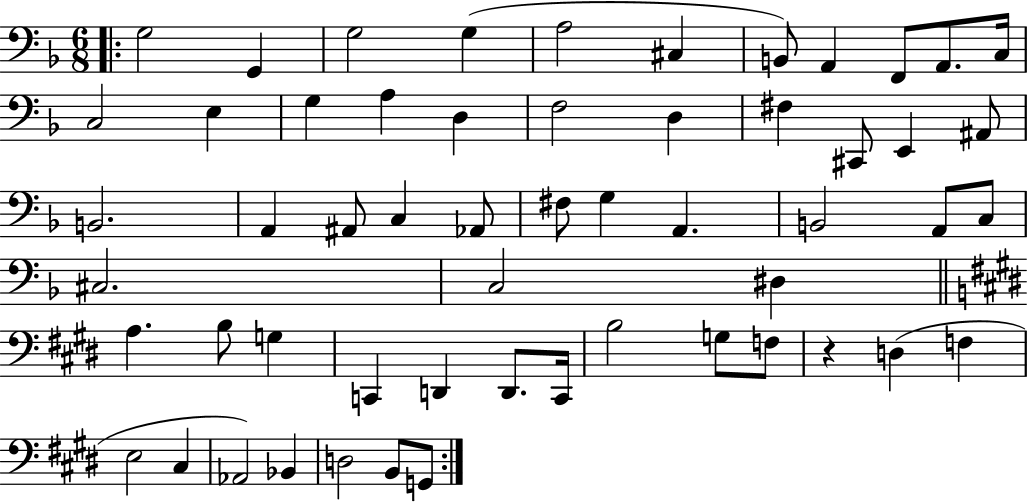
{
  \clef bass
  \numericTimeSignature
  \time 6/8
  \key f \major
  \repeat volta 2 { \bar ".|:" g2 g,4 | g2 g4( | a2 cis4 | b,8) a,4 f,8 a,8. c16 | \break c2 e4 | g4 a4 d4 | f2 d4 | fis4 cis,8 e,4 ais,8 | \break b,2. | a,4 ais,8 c4 aes,8 | fis8 g4 a,4. | b,2 a,8 c8 | \break cis2. | c2 dis4 | \bar "||" \break \key e \major a4. b8 g4 | c,4 d,4 d,8. c,16 | b2 g8 f8 | r4 d4( f4 | \break e2 cis4 | aes,2) bes,4 | d2 b,8 g,8 | }
}